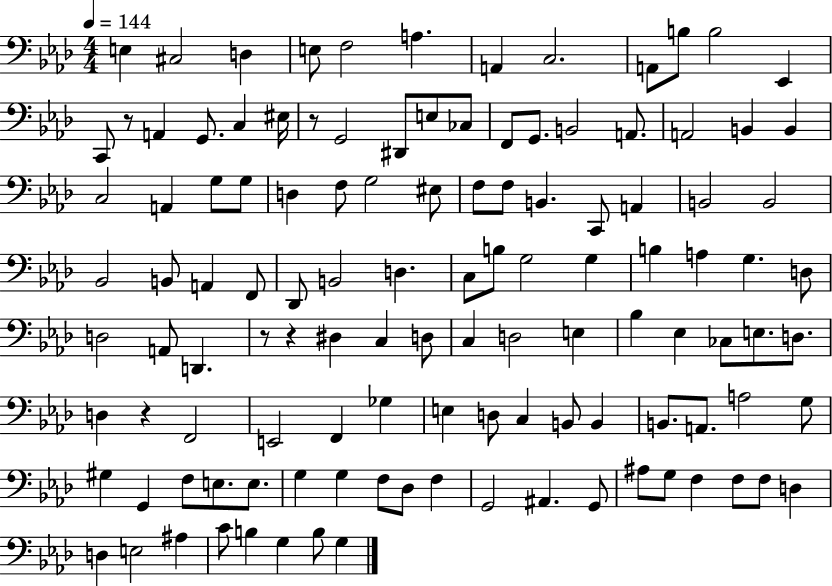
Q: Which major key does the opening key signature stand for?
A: Ab major